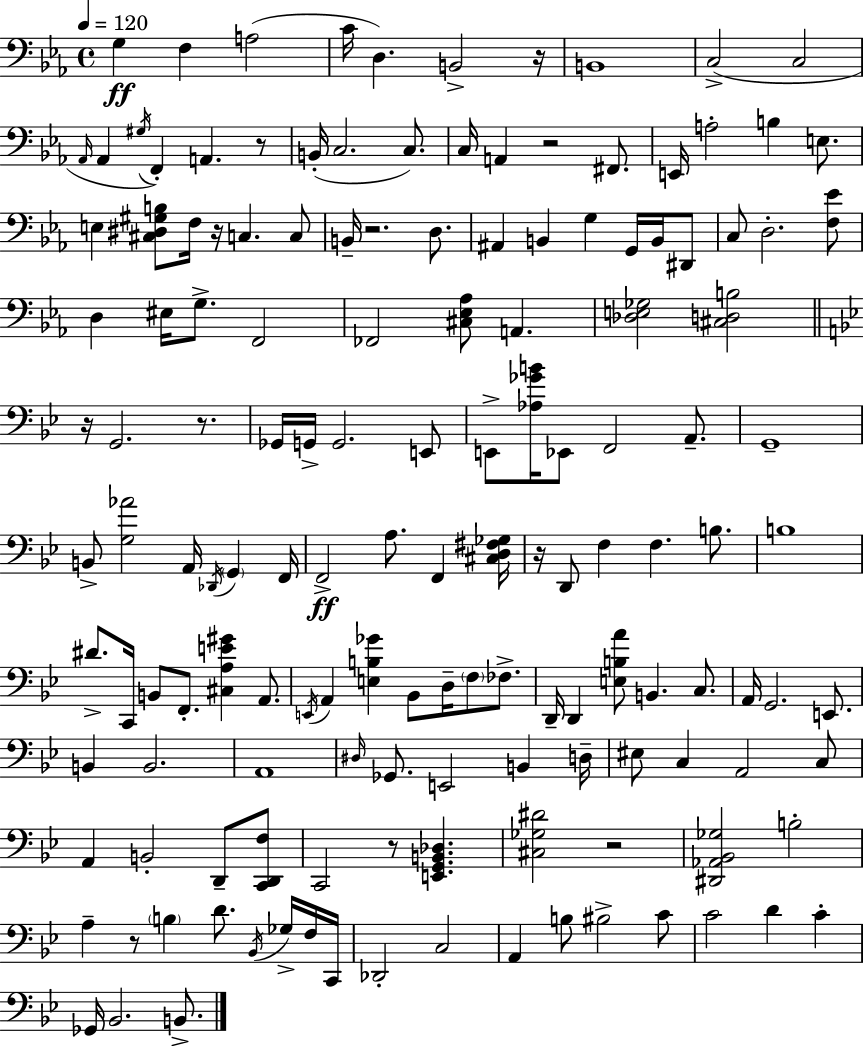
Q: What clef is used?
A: bass